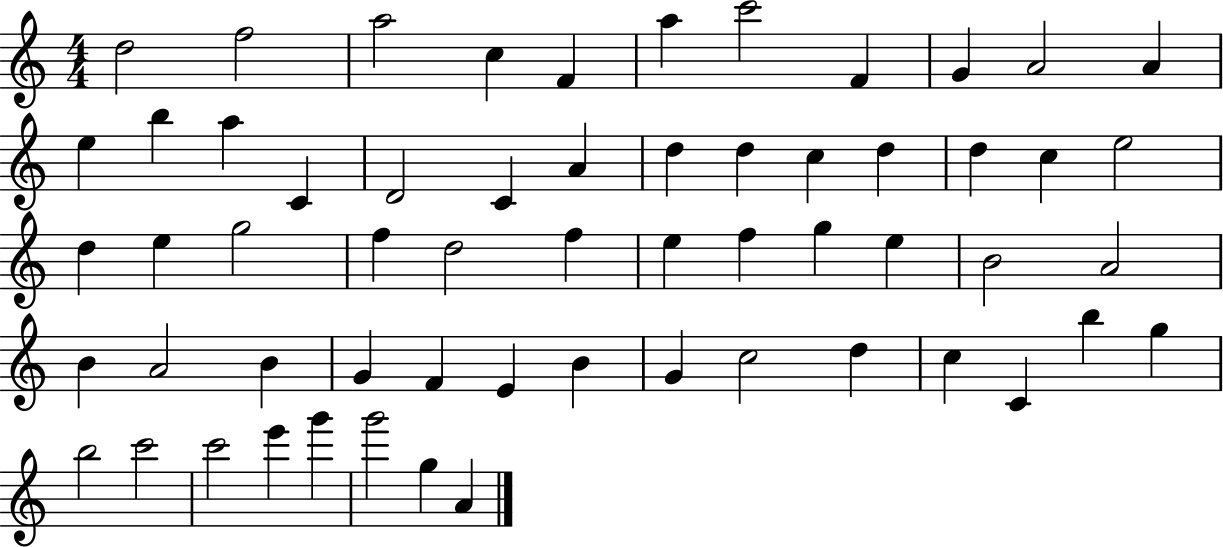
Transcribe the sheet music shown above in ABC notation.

X:1
T:
M:4/4
L:1/8
K:C
d4 f4 | a4 c2 F2 | a2 c'4 F2 | G2 A4 A2 |
e2 b2 a2 C2 | D4 C2 A2 | d2 d2 c2 d2 | d2 c2 e4 |
d2 e2 g4 | f2 d4 f2 | e2 f2 g2 e2 | B4 A4 |
B2 A4 B2 | G2 F2 E2 B2 | G2 c4 d2 | c2 C2 b2 g2 |
b4 c'4 | c'4 e'2 g'2 | g'4 g2 A2 |]